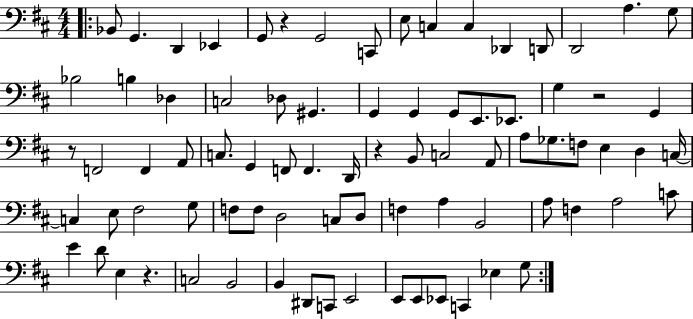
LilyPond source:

{
  \clef bass
  \numericTimeSignature
  \time 4/4
  \key d \major
  \repeat volta 2 { \bar ".|:" bes,8 g,4. d,4 ees,4 | g,8 r4 g,2 c,8 | e8 c4 c4 des,4 d,8 | d,2 a4. g8 | \break bes2 b4 des4 | c2 des8 gis,4. | g,4 g,4 g,8 e,8. ees,8. | g4 r2 g,4 | \break r8 f,2 f,4 a,8 | c8. g,4 f,8 f,4. d,16 | r4 b,8 c2 a,8 | a8 ges8. f8 e4 d4 c16~ | \break c4 e8 fis2 g8 | f8 f8 d2 c8 d8 | f4 a4 b,2 | a8 f4 a2 c'8 | \break e'4 d'8 e4 r4. | c2 b,2 | b,4 dis,8 c,8 e,2 | e,8 e,8 ees,8 c,4 ees4 g8 | \break }
}